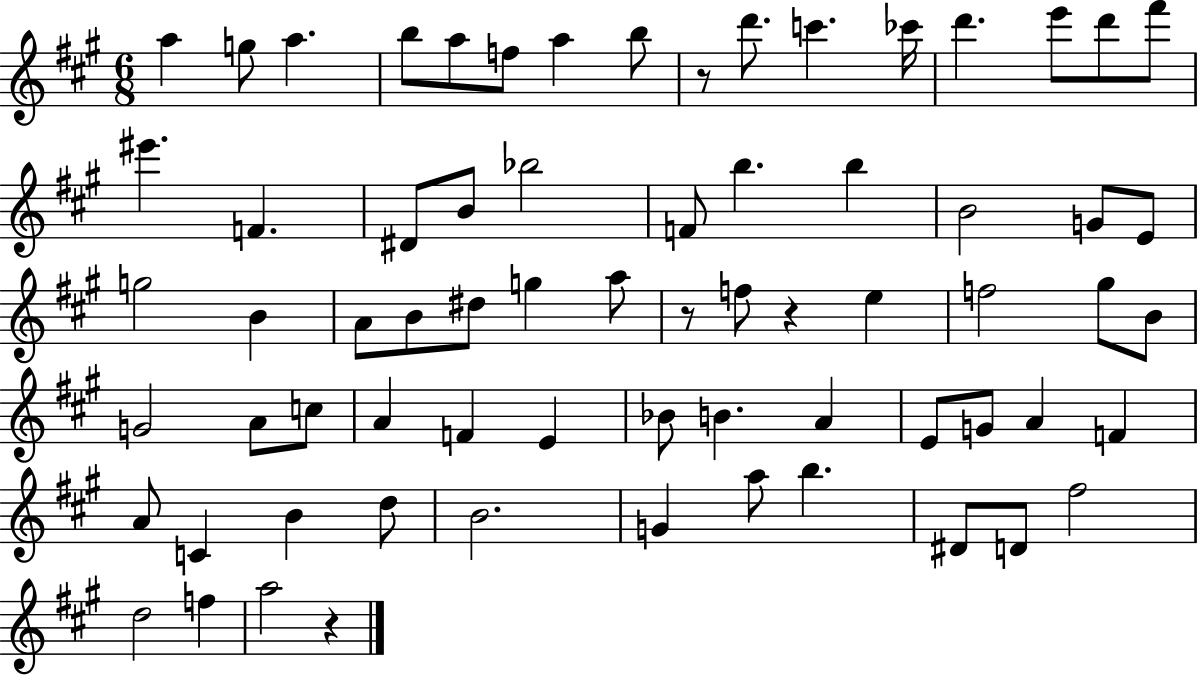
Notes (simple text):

A5/q G5/e A5/q. B5/e A5/e F5/e A5/q B5/e R/e D6/e. C6/q. Cb6/s D6/q. E6/e D6/e F#6/e E#6/q. F4/q. D#4/e B4/e Bb5/h F4/e B5/q. B5/q B4/h G4/e E4/e G5/h B4/q A4/e B4/e D#5/e G5/q A5/e R/e F5/e R/q E5/q F5/h G#5/e B4/e G4/h A4/e C5/e A4/q F4/q E4/q Bb4/e B4/q. A4/q E4/e G4/e A4/q F4/q A4/e C4/q B4/q D5/e B4/h. G4/q A5/e B5/q. D#4/e D4/e F#5/h D5/h F5/q A5/h R/q